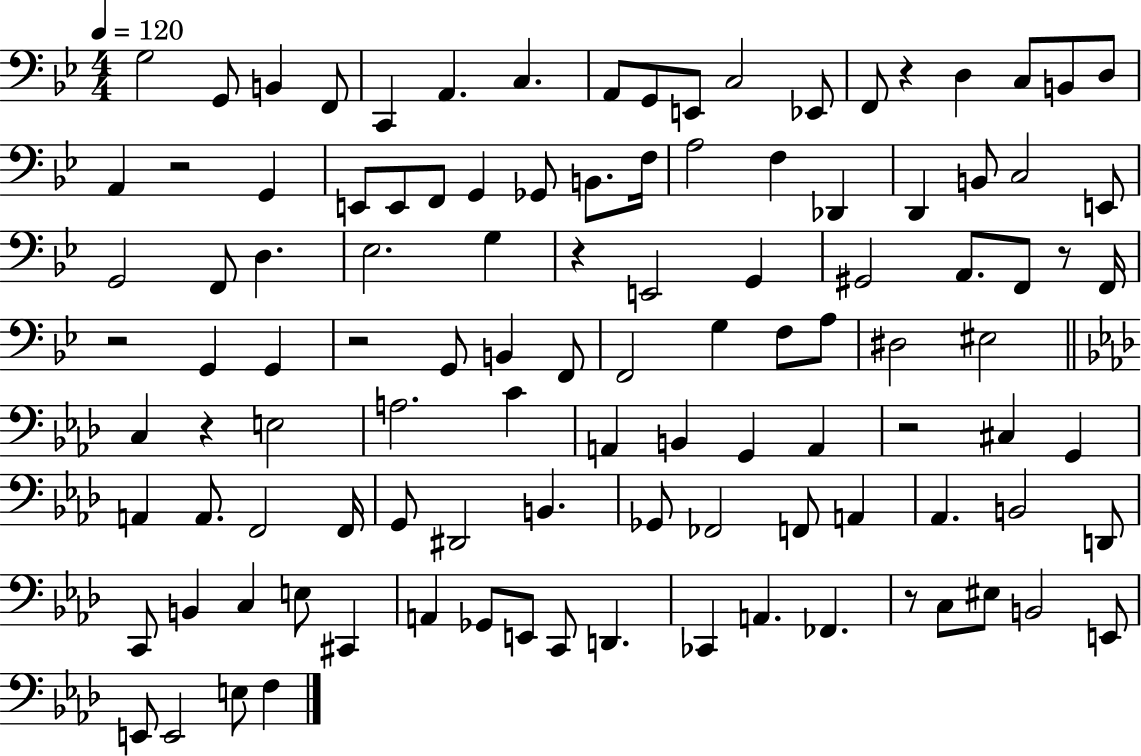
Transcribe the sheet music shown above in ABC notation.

X:1
T:
M:4/4
L:1/8
Q:1/4=120
K:Bb clef=bass
G,4 G,, =B,,2 F,, | C,,2 A,,3 C,3 | A,, G,, =E,, C,4 _E,, | F,, z2 D,2 C, =B,, D, |
A,,2 z4 G,,2 | =E,, =E,, F,, G,,2 _G,, =B,,3/2 F,/2 | A,4 F,2 _D,,2 | D,,2 =B,, C,4 =E,, |
G,,4 F,, D,3 | E,6 G,2 | z2 =E,,4 G,,2 | ^G,,4 A,,3/2 F,, z F,,/2 |
z4 G,,2 G,,2 | z4 G,, =B,,2 F,, | F,,4 G,2 F, A, | ^D,4 ^E,4 ||
K:Fm clef=bass
C,2 z2 =E,4 | =A,6 C2 | =A,,2 =B,,2 G,,2 =A,,2 | z4 ^C,2 G,,2 |
=A,,2 =A,,3/2 F,,4 F,,/2 | G,, ^D,,4 =B,,3 | _G,, _F,,4 =F,, =A,,2 | A,,3 =B,,4 =D,, |
C,, =B,,2 C,2 =E, ^C,,2 | =A,,2 _G,, =E,, C,, =D,,3 | _C,,2 =A,,3 _F,,3 | z C, ^E, =B,,4 =E,, |
=E,, =E,,4 =E, F,2 |]